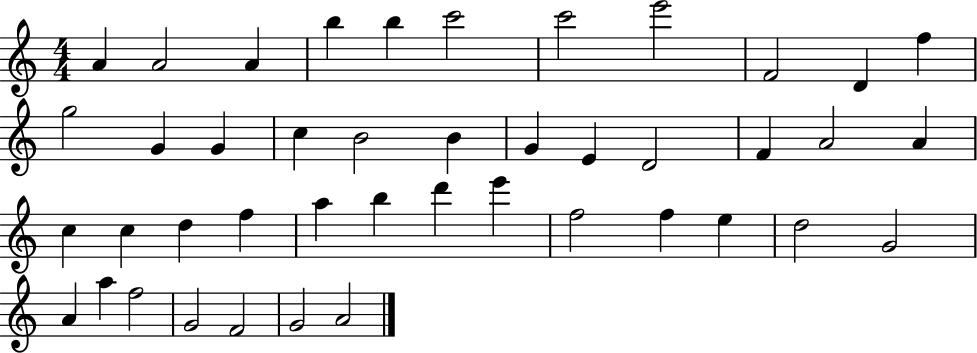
{
  \clef treble
  \numericTimeSignature
  \time 4/4
  \key c \major
  a'4 a'2 a'4 | b''4 b''4 c'''2 | c'''2 e'''2 | f'2 d'4 f''4 | \break g''2 g'4 g'4 | c''4 b'2 b'4 | g'4 e'4 d'2 | f'4 a'2 a'4 | \break c''4 c''4 d''4 f''4 | a''4 b''4 d'''4 e'''4 | f''2 f''4 e''4 | d''2 g'2 | \break a'4 a''4 f''2 | g'2 f'2 | g'2 a'2 | \bar "|."
}